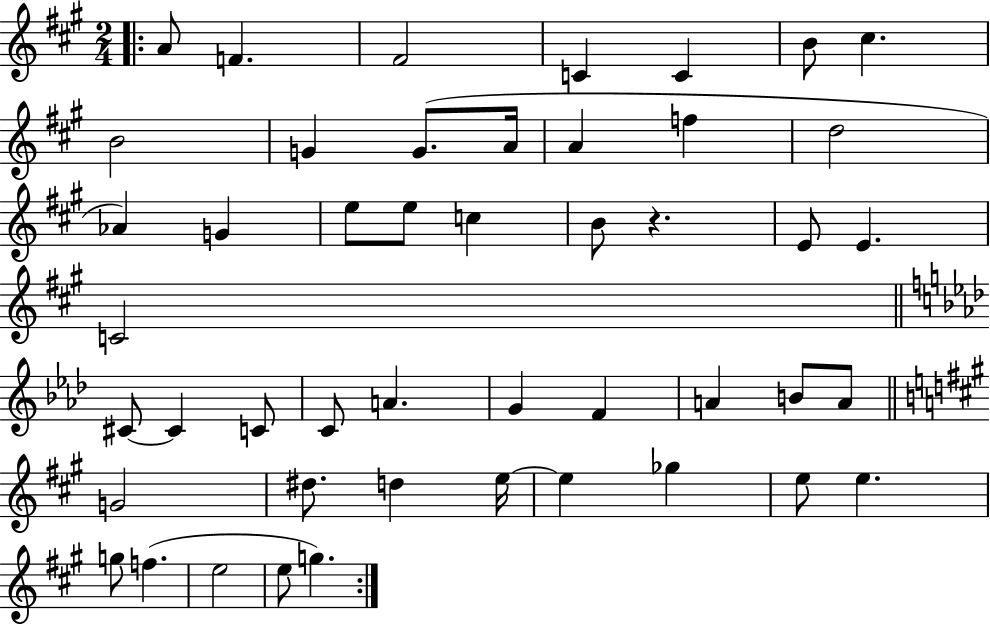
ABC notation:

X:1
T:
M:2/4
L:1/8
K:A
|: A =F3 | F4 | =C2 =C2 | B c3 |
B4 | =G2 (=G3/2 A/2 | A2 =f2 | d4 |
_A2) =G2 | e e =c2 | B z3 | E E3 |
=C4 ||
K:Fm
^C- ^C2 =C | C =A3 | G2 F2 | =A2 =B =A ||
K:A
=G4 | ^d3/2 =d2 e/2- | e2 _g2 | e e3 |
=g (=f3 | e4 | e =g3) :|